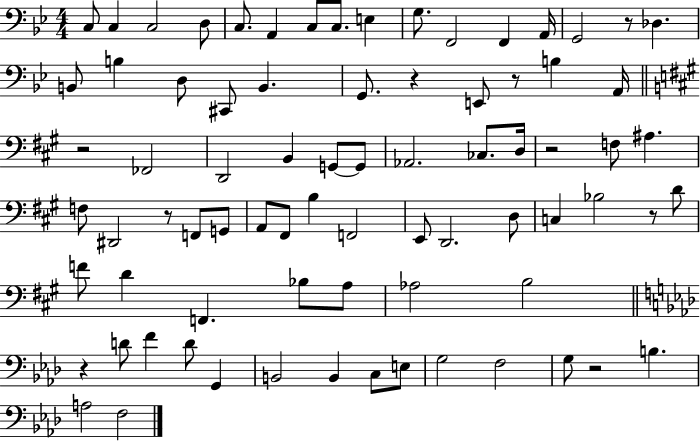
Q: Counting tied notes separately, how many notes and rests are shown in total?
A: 78